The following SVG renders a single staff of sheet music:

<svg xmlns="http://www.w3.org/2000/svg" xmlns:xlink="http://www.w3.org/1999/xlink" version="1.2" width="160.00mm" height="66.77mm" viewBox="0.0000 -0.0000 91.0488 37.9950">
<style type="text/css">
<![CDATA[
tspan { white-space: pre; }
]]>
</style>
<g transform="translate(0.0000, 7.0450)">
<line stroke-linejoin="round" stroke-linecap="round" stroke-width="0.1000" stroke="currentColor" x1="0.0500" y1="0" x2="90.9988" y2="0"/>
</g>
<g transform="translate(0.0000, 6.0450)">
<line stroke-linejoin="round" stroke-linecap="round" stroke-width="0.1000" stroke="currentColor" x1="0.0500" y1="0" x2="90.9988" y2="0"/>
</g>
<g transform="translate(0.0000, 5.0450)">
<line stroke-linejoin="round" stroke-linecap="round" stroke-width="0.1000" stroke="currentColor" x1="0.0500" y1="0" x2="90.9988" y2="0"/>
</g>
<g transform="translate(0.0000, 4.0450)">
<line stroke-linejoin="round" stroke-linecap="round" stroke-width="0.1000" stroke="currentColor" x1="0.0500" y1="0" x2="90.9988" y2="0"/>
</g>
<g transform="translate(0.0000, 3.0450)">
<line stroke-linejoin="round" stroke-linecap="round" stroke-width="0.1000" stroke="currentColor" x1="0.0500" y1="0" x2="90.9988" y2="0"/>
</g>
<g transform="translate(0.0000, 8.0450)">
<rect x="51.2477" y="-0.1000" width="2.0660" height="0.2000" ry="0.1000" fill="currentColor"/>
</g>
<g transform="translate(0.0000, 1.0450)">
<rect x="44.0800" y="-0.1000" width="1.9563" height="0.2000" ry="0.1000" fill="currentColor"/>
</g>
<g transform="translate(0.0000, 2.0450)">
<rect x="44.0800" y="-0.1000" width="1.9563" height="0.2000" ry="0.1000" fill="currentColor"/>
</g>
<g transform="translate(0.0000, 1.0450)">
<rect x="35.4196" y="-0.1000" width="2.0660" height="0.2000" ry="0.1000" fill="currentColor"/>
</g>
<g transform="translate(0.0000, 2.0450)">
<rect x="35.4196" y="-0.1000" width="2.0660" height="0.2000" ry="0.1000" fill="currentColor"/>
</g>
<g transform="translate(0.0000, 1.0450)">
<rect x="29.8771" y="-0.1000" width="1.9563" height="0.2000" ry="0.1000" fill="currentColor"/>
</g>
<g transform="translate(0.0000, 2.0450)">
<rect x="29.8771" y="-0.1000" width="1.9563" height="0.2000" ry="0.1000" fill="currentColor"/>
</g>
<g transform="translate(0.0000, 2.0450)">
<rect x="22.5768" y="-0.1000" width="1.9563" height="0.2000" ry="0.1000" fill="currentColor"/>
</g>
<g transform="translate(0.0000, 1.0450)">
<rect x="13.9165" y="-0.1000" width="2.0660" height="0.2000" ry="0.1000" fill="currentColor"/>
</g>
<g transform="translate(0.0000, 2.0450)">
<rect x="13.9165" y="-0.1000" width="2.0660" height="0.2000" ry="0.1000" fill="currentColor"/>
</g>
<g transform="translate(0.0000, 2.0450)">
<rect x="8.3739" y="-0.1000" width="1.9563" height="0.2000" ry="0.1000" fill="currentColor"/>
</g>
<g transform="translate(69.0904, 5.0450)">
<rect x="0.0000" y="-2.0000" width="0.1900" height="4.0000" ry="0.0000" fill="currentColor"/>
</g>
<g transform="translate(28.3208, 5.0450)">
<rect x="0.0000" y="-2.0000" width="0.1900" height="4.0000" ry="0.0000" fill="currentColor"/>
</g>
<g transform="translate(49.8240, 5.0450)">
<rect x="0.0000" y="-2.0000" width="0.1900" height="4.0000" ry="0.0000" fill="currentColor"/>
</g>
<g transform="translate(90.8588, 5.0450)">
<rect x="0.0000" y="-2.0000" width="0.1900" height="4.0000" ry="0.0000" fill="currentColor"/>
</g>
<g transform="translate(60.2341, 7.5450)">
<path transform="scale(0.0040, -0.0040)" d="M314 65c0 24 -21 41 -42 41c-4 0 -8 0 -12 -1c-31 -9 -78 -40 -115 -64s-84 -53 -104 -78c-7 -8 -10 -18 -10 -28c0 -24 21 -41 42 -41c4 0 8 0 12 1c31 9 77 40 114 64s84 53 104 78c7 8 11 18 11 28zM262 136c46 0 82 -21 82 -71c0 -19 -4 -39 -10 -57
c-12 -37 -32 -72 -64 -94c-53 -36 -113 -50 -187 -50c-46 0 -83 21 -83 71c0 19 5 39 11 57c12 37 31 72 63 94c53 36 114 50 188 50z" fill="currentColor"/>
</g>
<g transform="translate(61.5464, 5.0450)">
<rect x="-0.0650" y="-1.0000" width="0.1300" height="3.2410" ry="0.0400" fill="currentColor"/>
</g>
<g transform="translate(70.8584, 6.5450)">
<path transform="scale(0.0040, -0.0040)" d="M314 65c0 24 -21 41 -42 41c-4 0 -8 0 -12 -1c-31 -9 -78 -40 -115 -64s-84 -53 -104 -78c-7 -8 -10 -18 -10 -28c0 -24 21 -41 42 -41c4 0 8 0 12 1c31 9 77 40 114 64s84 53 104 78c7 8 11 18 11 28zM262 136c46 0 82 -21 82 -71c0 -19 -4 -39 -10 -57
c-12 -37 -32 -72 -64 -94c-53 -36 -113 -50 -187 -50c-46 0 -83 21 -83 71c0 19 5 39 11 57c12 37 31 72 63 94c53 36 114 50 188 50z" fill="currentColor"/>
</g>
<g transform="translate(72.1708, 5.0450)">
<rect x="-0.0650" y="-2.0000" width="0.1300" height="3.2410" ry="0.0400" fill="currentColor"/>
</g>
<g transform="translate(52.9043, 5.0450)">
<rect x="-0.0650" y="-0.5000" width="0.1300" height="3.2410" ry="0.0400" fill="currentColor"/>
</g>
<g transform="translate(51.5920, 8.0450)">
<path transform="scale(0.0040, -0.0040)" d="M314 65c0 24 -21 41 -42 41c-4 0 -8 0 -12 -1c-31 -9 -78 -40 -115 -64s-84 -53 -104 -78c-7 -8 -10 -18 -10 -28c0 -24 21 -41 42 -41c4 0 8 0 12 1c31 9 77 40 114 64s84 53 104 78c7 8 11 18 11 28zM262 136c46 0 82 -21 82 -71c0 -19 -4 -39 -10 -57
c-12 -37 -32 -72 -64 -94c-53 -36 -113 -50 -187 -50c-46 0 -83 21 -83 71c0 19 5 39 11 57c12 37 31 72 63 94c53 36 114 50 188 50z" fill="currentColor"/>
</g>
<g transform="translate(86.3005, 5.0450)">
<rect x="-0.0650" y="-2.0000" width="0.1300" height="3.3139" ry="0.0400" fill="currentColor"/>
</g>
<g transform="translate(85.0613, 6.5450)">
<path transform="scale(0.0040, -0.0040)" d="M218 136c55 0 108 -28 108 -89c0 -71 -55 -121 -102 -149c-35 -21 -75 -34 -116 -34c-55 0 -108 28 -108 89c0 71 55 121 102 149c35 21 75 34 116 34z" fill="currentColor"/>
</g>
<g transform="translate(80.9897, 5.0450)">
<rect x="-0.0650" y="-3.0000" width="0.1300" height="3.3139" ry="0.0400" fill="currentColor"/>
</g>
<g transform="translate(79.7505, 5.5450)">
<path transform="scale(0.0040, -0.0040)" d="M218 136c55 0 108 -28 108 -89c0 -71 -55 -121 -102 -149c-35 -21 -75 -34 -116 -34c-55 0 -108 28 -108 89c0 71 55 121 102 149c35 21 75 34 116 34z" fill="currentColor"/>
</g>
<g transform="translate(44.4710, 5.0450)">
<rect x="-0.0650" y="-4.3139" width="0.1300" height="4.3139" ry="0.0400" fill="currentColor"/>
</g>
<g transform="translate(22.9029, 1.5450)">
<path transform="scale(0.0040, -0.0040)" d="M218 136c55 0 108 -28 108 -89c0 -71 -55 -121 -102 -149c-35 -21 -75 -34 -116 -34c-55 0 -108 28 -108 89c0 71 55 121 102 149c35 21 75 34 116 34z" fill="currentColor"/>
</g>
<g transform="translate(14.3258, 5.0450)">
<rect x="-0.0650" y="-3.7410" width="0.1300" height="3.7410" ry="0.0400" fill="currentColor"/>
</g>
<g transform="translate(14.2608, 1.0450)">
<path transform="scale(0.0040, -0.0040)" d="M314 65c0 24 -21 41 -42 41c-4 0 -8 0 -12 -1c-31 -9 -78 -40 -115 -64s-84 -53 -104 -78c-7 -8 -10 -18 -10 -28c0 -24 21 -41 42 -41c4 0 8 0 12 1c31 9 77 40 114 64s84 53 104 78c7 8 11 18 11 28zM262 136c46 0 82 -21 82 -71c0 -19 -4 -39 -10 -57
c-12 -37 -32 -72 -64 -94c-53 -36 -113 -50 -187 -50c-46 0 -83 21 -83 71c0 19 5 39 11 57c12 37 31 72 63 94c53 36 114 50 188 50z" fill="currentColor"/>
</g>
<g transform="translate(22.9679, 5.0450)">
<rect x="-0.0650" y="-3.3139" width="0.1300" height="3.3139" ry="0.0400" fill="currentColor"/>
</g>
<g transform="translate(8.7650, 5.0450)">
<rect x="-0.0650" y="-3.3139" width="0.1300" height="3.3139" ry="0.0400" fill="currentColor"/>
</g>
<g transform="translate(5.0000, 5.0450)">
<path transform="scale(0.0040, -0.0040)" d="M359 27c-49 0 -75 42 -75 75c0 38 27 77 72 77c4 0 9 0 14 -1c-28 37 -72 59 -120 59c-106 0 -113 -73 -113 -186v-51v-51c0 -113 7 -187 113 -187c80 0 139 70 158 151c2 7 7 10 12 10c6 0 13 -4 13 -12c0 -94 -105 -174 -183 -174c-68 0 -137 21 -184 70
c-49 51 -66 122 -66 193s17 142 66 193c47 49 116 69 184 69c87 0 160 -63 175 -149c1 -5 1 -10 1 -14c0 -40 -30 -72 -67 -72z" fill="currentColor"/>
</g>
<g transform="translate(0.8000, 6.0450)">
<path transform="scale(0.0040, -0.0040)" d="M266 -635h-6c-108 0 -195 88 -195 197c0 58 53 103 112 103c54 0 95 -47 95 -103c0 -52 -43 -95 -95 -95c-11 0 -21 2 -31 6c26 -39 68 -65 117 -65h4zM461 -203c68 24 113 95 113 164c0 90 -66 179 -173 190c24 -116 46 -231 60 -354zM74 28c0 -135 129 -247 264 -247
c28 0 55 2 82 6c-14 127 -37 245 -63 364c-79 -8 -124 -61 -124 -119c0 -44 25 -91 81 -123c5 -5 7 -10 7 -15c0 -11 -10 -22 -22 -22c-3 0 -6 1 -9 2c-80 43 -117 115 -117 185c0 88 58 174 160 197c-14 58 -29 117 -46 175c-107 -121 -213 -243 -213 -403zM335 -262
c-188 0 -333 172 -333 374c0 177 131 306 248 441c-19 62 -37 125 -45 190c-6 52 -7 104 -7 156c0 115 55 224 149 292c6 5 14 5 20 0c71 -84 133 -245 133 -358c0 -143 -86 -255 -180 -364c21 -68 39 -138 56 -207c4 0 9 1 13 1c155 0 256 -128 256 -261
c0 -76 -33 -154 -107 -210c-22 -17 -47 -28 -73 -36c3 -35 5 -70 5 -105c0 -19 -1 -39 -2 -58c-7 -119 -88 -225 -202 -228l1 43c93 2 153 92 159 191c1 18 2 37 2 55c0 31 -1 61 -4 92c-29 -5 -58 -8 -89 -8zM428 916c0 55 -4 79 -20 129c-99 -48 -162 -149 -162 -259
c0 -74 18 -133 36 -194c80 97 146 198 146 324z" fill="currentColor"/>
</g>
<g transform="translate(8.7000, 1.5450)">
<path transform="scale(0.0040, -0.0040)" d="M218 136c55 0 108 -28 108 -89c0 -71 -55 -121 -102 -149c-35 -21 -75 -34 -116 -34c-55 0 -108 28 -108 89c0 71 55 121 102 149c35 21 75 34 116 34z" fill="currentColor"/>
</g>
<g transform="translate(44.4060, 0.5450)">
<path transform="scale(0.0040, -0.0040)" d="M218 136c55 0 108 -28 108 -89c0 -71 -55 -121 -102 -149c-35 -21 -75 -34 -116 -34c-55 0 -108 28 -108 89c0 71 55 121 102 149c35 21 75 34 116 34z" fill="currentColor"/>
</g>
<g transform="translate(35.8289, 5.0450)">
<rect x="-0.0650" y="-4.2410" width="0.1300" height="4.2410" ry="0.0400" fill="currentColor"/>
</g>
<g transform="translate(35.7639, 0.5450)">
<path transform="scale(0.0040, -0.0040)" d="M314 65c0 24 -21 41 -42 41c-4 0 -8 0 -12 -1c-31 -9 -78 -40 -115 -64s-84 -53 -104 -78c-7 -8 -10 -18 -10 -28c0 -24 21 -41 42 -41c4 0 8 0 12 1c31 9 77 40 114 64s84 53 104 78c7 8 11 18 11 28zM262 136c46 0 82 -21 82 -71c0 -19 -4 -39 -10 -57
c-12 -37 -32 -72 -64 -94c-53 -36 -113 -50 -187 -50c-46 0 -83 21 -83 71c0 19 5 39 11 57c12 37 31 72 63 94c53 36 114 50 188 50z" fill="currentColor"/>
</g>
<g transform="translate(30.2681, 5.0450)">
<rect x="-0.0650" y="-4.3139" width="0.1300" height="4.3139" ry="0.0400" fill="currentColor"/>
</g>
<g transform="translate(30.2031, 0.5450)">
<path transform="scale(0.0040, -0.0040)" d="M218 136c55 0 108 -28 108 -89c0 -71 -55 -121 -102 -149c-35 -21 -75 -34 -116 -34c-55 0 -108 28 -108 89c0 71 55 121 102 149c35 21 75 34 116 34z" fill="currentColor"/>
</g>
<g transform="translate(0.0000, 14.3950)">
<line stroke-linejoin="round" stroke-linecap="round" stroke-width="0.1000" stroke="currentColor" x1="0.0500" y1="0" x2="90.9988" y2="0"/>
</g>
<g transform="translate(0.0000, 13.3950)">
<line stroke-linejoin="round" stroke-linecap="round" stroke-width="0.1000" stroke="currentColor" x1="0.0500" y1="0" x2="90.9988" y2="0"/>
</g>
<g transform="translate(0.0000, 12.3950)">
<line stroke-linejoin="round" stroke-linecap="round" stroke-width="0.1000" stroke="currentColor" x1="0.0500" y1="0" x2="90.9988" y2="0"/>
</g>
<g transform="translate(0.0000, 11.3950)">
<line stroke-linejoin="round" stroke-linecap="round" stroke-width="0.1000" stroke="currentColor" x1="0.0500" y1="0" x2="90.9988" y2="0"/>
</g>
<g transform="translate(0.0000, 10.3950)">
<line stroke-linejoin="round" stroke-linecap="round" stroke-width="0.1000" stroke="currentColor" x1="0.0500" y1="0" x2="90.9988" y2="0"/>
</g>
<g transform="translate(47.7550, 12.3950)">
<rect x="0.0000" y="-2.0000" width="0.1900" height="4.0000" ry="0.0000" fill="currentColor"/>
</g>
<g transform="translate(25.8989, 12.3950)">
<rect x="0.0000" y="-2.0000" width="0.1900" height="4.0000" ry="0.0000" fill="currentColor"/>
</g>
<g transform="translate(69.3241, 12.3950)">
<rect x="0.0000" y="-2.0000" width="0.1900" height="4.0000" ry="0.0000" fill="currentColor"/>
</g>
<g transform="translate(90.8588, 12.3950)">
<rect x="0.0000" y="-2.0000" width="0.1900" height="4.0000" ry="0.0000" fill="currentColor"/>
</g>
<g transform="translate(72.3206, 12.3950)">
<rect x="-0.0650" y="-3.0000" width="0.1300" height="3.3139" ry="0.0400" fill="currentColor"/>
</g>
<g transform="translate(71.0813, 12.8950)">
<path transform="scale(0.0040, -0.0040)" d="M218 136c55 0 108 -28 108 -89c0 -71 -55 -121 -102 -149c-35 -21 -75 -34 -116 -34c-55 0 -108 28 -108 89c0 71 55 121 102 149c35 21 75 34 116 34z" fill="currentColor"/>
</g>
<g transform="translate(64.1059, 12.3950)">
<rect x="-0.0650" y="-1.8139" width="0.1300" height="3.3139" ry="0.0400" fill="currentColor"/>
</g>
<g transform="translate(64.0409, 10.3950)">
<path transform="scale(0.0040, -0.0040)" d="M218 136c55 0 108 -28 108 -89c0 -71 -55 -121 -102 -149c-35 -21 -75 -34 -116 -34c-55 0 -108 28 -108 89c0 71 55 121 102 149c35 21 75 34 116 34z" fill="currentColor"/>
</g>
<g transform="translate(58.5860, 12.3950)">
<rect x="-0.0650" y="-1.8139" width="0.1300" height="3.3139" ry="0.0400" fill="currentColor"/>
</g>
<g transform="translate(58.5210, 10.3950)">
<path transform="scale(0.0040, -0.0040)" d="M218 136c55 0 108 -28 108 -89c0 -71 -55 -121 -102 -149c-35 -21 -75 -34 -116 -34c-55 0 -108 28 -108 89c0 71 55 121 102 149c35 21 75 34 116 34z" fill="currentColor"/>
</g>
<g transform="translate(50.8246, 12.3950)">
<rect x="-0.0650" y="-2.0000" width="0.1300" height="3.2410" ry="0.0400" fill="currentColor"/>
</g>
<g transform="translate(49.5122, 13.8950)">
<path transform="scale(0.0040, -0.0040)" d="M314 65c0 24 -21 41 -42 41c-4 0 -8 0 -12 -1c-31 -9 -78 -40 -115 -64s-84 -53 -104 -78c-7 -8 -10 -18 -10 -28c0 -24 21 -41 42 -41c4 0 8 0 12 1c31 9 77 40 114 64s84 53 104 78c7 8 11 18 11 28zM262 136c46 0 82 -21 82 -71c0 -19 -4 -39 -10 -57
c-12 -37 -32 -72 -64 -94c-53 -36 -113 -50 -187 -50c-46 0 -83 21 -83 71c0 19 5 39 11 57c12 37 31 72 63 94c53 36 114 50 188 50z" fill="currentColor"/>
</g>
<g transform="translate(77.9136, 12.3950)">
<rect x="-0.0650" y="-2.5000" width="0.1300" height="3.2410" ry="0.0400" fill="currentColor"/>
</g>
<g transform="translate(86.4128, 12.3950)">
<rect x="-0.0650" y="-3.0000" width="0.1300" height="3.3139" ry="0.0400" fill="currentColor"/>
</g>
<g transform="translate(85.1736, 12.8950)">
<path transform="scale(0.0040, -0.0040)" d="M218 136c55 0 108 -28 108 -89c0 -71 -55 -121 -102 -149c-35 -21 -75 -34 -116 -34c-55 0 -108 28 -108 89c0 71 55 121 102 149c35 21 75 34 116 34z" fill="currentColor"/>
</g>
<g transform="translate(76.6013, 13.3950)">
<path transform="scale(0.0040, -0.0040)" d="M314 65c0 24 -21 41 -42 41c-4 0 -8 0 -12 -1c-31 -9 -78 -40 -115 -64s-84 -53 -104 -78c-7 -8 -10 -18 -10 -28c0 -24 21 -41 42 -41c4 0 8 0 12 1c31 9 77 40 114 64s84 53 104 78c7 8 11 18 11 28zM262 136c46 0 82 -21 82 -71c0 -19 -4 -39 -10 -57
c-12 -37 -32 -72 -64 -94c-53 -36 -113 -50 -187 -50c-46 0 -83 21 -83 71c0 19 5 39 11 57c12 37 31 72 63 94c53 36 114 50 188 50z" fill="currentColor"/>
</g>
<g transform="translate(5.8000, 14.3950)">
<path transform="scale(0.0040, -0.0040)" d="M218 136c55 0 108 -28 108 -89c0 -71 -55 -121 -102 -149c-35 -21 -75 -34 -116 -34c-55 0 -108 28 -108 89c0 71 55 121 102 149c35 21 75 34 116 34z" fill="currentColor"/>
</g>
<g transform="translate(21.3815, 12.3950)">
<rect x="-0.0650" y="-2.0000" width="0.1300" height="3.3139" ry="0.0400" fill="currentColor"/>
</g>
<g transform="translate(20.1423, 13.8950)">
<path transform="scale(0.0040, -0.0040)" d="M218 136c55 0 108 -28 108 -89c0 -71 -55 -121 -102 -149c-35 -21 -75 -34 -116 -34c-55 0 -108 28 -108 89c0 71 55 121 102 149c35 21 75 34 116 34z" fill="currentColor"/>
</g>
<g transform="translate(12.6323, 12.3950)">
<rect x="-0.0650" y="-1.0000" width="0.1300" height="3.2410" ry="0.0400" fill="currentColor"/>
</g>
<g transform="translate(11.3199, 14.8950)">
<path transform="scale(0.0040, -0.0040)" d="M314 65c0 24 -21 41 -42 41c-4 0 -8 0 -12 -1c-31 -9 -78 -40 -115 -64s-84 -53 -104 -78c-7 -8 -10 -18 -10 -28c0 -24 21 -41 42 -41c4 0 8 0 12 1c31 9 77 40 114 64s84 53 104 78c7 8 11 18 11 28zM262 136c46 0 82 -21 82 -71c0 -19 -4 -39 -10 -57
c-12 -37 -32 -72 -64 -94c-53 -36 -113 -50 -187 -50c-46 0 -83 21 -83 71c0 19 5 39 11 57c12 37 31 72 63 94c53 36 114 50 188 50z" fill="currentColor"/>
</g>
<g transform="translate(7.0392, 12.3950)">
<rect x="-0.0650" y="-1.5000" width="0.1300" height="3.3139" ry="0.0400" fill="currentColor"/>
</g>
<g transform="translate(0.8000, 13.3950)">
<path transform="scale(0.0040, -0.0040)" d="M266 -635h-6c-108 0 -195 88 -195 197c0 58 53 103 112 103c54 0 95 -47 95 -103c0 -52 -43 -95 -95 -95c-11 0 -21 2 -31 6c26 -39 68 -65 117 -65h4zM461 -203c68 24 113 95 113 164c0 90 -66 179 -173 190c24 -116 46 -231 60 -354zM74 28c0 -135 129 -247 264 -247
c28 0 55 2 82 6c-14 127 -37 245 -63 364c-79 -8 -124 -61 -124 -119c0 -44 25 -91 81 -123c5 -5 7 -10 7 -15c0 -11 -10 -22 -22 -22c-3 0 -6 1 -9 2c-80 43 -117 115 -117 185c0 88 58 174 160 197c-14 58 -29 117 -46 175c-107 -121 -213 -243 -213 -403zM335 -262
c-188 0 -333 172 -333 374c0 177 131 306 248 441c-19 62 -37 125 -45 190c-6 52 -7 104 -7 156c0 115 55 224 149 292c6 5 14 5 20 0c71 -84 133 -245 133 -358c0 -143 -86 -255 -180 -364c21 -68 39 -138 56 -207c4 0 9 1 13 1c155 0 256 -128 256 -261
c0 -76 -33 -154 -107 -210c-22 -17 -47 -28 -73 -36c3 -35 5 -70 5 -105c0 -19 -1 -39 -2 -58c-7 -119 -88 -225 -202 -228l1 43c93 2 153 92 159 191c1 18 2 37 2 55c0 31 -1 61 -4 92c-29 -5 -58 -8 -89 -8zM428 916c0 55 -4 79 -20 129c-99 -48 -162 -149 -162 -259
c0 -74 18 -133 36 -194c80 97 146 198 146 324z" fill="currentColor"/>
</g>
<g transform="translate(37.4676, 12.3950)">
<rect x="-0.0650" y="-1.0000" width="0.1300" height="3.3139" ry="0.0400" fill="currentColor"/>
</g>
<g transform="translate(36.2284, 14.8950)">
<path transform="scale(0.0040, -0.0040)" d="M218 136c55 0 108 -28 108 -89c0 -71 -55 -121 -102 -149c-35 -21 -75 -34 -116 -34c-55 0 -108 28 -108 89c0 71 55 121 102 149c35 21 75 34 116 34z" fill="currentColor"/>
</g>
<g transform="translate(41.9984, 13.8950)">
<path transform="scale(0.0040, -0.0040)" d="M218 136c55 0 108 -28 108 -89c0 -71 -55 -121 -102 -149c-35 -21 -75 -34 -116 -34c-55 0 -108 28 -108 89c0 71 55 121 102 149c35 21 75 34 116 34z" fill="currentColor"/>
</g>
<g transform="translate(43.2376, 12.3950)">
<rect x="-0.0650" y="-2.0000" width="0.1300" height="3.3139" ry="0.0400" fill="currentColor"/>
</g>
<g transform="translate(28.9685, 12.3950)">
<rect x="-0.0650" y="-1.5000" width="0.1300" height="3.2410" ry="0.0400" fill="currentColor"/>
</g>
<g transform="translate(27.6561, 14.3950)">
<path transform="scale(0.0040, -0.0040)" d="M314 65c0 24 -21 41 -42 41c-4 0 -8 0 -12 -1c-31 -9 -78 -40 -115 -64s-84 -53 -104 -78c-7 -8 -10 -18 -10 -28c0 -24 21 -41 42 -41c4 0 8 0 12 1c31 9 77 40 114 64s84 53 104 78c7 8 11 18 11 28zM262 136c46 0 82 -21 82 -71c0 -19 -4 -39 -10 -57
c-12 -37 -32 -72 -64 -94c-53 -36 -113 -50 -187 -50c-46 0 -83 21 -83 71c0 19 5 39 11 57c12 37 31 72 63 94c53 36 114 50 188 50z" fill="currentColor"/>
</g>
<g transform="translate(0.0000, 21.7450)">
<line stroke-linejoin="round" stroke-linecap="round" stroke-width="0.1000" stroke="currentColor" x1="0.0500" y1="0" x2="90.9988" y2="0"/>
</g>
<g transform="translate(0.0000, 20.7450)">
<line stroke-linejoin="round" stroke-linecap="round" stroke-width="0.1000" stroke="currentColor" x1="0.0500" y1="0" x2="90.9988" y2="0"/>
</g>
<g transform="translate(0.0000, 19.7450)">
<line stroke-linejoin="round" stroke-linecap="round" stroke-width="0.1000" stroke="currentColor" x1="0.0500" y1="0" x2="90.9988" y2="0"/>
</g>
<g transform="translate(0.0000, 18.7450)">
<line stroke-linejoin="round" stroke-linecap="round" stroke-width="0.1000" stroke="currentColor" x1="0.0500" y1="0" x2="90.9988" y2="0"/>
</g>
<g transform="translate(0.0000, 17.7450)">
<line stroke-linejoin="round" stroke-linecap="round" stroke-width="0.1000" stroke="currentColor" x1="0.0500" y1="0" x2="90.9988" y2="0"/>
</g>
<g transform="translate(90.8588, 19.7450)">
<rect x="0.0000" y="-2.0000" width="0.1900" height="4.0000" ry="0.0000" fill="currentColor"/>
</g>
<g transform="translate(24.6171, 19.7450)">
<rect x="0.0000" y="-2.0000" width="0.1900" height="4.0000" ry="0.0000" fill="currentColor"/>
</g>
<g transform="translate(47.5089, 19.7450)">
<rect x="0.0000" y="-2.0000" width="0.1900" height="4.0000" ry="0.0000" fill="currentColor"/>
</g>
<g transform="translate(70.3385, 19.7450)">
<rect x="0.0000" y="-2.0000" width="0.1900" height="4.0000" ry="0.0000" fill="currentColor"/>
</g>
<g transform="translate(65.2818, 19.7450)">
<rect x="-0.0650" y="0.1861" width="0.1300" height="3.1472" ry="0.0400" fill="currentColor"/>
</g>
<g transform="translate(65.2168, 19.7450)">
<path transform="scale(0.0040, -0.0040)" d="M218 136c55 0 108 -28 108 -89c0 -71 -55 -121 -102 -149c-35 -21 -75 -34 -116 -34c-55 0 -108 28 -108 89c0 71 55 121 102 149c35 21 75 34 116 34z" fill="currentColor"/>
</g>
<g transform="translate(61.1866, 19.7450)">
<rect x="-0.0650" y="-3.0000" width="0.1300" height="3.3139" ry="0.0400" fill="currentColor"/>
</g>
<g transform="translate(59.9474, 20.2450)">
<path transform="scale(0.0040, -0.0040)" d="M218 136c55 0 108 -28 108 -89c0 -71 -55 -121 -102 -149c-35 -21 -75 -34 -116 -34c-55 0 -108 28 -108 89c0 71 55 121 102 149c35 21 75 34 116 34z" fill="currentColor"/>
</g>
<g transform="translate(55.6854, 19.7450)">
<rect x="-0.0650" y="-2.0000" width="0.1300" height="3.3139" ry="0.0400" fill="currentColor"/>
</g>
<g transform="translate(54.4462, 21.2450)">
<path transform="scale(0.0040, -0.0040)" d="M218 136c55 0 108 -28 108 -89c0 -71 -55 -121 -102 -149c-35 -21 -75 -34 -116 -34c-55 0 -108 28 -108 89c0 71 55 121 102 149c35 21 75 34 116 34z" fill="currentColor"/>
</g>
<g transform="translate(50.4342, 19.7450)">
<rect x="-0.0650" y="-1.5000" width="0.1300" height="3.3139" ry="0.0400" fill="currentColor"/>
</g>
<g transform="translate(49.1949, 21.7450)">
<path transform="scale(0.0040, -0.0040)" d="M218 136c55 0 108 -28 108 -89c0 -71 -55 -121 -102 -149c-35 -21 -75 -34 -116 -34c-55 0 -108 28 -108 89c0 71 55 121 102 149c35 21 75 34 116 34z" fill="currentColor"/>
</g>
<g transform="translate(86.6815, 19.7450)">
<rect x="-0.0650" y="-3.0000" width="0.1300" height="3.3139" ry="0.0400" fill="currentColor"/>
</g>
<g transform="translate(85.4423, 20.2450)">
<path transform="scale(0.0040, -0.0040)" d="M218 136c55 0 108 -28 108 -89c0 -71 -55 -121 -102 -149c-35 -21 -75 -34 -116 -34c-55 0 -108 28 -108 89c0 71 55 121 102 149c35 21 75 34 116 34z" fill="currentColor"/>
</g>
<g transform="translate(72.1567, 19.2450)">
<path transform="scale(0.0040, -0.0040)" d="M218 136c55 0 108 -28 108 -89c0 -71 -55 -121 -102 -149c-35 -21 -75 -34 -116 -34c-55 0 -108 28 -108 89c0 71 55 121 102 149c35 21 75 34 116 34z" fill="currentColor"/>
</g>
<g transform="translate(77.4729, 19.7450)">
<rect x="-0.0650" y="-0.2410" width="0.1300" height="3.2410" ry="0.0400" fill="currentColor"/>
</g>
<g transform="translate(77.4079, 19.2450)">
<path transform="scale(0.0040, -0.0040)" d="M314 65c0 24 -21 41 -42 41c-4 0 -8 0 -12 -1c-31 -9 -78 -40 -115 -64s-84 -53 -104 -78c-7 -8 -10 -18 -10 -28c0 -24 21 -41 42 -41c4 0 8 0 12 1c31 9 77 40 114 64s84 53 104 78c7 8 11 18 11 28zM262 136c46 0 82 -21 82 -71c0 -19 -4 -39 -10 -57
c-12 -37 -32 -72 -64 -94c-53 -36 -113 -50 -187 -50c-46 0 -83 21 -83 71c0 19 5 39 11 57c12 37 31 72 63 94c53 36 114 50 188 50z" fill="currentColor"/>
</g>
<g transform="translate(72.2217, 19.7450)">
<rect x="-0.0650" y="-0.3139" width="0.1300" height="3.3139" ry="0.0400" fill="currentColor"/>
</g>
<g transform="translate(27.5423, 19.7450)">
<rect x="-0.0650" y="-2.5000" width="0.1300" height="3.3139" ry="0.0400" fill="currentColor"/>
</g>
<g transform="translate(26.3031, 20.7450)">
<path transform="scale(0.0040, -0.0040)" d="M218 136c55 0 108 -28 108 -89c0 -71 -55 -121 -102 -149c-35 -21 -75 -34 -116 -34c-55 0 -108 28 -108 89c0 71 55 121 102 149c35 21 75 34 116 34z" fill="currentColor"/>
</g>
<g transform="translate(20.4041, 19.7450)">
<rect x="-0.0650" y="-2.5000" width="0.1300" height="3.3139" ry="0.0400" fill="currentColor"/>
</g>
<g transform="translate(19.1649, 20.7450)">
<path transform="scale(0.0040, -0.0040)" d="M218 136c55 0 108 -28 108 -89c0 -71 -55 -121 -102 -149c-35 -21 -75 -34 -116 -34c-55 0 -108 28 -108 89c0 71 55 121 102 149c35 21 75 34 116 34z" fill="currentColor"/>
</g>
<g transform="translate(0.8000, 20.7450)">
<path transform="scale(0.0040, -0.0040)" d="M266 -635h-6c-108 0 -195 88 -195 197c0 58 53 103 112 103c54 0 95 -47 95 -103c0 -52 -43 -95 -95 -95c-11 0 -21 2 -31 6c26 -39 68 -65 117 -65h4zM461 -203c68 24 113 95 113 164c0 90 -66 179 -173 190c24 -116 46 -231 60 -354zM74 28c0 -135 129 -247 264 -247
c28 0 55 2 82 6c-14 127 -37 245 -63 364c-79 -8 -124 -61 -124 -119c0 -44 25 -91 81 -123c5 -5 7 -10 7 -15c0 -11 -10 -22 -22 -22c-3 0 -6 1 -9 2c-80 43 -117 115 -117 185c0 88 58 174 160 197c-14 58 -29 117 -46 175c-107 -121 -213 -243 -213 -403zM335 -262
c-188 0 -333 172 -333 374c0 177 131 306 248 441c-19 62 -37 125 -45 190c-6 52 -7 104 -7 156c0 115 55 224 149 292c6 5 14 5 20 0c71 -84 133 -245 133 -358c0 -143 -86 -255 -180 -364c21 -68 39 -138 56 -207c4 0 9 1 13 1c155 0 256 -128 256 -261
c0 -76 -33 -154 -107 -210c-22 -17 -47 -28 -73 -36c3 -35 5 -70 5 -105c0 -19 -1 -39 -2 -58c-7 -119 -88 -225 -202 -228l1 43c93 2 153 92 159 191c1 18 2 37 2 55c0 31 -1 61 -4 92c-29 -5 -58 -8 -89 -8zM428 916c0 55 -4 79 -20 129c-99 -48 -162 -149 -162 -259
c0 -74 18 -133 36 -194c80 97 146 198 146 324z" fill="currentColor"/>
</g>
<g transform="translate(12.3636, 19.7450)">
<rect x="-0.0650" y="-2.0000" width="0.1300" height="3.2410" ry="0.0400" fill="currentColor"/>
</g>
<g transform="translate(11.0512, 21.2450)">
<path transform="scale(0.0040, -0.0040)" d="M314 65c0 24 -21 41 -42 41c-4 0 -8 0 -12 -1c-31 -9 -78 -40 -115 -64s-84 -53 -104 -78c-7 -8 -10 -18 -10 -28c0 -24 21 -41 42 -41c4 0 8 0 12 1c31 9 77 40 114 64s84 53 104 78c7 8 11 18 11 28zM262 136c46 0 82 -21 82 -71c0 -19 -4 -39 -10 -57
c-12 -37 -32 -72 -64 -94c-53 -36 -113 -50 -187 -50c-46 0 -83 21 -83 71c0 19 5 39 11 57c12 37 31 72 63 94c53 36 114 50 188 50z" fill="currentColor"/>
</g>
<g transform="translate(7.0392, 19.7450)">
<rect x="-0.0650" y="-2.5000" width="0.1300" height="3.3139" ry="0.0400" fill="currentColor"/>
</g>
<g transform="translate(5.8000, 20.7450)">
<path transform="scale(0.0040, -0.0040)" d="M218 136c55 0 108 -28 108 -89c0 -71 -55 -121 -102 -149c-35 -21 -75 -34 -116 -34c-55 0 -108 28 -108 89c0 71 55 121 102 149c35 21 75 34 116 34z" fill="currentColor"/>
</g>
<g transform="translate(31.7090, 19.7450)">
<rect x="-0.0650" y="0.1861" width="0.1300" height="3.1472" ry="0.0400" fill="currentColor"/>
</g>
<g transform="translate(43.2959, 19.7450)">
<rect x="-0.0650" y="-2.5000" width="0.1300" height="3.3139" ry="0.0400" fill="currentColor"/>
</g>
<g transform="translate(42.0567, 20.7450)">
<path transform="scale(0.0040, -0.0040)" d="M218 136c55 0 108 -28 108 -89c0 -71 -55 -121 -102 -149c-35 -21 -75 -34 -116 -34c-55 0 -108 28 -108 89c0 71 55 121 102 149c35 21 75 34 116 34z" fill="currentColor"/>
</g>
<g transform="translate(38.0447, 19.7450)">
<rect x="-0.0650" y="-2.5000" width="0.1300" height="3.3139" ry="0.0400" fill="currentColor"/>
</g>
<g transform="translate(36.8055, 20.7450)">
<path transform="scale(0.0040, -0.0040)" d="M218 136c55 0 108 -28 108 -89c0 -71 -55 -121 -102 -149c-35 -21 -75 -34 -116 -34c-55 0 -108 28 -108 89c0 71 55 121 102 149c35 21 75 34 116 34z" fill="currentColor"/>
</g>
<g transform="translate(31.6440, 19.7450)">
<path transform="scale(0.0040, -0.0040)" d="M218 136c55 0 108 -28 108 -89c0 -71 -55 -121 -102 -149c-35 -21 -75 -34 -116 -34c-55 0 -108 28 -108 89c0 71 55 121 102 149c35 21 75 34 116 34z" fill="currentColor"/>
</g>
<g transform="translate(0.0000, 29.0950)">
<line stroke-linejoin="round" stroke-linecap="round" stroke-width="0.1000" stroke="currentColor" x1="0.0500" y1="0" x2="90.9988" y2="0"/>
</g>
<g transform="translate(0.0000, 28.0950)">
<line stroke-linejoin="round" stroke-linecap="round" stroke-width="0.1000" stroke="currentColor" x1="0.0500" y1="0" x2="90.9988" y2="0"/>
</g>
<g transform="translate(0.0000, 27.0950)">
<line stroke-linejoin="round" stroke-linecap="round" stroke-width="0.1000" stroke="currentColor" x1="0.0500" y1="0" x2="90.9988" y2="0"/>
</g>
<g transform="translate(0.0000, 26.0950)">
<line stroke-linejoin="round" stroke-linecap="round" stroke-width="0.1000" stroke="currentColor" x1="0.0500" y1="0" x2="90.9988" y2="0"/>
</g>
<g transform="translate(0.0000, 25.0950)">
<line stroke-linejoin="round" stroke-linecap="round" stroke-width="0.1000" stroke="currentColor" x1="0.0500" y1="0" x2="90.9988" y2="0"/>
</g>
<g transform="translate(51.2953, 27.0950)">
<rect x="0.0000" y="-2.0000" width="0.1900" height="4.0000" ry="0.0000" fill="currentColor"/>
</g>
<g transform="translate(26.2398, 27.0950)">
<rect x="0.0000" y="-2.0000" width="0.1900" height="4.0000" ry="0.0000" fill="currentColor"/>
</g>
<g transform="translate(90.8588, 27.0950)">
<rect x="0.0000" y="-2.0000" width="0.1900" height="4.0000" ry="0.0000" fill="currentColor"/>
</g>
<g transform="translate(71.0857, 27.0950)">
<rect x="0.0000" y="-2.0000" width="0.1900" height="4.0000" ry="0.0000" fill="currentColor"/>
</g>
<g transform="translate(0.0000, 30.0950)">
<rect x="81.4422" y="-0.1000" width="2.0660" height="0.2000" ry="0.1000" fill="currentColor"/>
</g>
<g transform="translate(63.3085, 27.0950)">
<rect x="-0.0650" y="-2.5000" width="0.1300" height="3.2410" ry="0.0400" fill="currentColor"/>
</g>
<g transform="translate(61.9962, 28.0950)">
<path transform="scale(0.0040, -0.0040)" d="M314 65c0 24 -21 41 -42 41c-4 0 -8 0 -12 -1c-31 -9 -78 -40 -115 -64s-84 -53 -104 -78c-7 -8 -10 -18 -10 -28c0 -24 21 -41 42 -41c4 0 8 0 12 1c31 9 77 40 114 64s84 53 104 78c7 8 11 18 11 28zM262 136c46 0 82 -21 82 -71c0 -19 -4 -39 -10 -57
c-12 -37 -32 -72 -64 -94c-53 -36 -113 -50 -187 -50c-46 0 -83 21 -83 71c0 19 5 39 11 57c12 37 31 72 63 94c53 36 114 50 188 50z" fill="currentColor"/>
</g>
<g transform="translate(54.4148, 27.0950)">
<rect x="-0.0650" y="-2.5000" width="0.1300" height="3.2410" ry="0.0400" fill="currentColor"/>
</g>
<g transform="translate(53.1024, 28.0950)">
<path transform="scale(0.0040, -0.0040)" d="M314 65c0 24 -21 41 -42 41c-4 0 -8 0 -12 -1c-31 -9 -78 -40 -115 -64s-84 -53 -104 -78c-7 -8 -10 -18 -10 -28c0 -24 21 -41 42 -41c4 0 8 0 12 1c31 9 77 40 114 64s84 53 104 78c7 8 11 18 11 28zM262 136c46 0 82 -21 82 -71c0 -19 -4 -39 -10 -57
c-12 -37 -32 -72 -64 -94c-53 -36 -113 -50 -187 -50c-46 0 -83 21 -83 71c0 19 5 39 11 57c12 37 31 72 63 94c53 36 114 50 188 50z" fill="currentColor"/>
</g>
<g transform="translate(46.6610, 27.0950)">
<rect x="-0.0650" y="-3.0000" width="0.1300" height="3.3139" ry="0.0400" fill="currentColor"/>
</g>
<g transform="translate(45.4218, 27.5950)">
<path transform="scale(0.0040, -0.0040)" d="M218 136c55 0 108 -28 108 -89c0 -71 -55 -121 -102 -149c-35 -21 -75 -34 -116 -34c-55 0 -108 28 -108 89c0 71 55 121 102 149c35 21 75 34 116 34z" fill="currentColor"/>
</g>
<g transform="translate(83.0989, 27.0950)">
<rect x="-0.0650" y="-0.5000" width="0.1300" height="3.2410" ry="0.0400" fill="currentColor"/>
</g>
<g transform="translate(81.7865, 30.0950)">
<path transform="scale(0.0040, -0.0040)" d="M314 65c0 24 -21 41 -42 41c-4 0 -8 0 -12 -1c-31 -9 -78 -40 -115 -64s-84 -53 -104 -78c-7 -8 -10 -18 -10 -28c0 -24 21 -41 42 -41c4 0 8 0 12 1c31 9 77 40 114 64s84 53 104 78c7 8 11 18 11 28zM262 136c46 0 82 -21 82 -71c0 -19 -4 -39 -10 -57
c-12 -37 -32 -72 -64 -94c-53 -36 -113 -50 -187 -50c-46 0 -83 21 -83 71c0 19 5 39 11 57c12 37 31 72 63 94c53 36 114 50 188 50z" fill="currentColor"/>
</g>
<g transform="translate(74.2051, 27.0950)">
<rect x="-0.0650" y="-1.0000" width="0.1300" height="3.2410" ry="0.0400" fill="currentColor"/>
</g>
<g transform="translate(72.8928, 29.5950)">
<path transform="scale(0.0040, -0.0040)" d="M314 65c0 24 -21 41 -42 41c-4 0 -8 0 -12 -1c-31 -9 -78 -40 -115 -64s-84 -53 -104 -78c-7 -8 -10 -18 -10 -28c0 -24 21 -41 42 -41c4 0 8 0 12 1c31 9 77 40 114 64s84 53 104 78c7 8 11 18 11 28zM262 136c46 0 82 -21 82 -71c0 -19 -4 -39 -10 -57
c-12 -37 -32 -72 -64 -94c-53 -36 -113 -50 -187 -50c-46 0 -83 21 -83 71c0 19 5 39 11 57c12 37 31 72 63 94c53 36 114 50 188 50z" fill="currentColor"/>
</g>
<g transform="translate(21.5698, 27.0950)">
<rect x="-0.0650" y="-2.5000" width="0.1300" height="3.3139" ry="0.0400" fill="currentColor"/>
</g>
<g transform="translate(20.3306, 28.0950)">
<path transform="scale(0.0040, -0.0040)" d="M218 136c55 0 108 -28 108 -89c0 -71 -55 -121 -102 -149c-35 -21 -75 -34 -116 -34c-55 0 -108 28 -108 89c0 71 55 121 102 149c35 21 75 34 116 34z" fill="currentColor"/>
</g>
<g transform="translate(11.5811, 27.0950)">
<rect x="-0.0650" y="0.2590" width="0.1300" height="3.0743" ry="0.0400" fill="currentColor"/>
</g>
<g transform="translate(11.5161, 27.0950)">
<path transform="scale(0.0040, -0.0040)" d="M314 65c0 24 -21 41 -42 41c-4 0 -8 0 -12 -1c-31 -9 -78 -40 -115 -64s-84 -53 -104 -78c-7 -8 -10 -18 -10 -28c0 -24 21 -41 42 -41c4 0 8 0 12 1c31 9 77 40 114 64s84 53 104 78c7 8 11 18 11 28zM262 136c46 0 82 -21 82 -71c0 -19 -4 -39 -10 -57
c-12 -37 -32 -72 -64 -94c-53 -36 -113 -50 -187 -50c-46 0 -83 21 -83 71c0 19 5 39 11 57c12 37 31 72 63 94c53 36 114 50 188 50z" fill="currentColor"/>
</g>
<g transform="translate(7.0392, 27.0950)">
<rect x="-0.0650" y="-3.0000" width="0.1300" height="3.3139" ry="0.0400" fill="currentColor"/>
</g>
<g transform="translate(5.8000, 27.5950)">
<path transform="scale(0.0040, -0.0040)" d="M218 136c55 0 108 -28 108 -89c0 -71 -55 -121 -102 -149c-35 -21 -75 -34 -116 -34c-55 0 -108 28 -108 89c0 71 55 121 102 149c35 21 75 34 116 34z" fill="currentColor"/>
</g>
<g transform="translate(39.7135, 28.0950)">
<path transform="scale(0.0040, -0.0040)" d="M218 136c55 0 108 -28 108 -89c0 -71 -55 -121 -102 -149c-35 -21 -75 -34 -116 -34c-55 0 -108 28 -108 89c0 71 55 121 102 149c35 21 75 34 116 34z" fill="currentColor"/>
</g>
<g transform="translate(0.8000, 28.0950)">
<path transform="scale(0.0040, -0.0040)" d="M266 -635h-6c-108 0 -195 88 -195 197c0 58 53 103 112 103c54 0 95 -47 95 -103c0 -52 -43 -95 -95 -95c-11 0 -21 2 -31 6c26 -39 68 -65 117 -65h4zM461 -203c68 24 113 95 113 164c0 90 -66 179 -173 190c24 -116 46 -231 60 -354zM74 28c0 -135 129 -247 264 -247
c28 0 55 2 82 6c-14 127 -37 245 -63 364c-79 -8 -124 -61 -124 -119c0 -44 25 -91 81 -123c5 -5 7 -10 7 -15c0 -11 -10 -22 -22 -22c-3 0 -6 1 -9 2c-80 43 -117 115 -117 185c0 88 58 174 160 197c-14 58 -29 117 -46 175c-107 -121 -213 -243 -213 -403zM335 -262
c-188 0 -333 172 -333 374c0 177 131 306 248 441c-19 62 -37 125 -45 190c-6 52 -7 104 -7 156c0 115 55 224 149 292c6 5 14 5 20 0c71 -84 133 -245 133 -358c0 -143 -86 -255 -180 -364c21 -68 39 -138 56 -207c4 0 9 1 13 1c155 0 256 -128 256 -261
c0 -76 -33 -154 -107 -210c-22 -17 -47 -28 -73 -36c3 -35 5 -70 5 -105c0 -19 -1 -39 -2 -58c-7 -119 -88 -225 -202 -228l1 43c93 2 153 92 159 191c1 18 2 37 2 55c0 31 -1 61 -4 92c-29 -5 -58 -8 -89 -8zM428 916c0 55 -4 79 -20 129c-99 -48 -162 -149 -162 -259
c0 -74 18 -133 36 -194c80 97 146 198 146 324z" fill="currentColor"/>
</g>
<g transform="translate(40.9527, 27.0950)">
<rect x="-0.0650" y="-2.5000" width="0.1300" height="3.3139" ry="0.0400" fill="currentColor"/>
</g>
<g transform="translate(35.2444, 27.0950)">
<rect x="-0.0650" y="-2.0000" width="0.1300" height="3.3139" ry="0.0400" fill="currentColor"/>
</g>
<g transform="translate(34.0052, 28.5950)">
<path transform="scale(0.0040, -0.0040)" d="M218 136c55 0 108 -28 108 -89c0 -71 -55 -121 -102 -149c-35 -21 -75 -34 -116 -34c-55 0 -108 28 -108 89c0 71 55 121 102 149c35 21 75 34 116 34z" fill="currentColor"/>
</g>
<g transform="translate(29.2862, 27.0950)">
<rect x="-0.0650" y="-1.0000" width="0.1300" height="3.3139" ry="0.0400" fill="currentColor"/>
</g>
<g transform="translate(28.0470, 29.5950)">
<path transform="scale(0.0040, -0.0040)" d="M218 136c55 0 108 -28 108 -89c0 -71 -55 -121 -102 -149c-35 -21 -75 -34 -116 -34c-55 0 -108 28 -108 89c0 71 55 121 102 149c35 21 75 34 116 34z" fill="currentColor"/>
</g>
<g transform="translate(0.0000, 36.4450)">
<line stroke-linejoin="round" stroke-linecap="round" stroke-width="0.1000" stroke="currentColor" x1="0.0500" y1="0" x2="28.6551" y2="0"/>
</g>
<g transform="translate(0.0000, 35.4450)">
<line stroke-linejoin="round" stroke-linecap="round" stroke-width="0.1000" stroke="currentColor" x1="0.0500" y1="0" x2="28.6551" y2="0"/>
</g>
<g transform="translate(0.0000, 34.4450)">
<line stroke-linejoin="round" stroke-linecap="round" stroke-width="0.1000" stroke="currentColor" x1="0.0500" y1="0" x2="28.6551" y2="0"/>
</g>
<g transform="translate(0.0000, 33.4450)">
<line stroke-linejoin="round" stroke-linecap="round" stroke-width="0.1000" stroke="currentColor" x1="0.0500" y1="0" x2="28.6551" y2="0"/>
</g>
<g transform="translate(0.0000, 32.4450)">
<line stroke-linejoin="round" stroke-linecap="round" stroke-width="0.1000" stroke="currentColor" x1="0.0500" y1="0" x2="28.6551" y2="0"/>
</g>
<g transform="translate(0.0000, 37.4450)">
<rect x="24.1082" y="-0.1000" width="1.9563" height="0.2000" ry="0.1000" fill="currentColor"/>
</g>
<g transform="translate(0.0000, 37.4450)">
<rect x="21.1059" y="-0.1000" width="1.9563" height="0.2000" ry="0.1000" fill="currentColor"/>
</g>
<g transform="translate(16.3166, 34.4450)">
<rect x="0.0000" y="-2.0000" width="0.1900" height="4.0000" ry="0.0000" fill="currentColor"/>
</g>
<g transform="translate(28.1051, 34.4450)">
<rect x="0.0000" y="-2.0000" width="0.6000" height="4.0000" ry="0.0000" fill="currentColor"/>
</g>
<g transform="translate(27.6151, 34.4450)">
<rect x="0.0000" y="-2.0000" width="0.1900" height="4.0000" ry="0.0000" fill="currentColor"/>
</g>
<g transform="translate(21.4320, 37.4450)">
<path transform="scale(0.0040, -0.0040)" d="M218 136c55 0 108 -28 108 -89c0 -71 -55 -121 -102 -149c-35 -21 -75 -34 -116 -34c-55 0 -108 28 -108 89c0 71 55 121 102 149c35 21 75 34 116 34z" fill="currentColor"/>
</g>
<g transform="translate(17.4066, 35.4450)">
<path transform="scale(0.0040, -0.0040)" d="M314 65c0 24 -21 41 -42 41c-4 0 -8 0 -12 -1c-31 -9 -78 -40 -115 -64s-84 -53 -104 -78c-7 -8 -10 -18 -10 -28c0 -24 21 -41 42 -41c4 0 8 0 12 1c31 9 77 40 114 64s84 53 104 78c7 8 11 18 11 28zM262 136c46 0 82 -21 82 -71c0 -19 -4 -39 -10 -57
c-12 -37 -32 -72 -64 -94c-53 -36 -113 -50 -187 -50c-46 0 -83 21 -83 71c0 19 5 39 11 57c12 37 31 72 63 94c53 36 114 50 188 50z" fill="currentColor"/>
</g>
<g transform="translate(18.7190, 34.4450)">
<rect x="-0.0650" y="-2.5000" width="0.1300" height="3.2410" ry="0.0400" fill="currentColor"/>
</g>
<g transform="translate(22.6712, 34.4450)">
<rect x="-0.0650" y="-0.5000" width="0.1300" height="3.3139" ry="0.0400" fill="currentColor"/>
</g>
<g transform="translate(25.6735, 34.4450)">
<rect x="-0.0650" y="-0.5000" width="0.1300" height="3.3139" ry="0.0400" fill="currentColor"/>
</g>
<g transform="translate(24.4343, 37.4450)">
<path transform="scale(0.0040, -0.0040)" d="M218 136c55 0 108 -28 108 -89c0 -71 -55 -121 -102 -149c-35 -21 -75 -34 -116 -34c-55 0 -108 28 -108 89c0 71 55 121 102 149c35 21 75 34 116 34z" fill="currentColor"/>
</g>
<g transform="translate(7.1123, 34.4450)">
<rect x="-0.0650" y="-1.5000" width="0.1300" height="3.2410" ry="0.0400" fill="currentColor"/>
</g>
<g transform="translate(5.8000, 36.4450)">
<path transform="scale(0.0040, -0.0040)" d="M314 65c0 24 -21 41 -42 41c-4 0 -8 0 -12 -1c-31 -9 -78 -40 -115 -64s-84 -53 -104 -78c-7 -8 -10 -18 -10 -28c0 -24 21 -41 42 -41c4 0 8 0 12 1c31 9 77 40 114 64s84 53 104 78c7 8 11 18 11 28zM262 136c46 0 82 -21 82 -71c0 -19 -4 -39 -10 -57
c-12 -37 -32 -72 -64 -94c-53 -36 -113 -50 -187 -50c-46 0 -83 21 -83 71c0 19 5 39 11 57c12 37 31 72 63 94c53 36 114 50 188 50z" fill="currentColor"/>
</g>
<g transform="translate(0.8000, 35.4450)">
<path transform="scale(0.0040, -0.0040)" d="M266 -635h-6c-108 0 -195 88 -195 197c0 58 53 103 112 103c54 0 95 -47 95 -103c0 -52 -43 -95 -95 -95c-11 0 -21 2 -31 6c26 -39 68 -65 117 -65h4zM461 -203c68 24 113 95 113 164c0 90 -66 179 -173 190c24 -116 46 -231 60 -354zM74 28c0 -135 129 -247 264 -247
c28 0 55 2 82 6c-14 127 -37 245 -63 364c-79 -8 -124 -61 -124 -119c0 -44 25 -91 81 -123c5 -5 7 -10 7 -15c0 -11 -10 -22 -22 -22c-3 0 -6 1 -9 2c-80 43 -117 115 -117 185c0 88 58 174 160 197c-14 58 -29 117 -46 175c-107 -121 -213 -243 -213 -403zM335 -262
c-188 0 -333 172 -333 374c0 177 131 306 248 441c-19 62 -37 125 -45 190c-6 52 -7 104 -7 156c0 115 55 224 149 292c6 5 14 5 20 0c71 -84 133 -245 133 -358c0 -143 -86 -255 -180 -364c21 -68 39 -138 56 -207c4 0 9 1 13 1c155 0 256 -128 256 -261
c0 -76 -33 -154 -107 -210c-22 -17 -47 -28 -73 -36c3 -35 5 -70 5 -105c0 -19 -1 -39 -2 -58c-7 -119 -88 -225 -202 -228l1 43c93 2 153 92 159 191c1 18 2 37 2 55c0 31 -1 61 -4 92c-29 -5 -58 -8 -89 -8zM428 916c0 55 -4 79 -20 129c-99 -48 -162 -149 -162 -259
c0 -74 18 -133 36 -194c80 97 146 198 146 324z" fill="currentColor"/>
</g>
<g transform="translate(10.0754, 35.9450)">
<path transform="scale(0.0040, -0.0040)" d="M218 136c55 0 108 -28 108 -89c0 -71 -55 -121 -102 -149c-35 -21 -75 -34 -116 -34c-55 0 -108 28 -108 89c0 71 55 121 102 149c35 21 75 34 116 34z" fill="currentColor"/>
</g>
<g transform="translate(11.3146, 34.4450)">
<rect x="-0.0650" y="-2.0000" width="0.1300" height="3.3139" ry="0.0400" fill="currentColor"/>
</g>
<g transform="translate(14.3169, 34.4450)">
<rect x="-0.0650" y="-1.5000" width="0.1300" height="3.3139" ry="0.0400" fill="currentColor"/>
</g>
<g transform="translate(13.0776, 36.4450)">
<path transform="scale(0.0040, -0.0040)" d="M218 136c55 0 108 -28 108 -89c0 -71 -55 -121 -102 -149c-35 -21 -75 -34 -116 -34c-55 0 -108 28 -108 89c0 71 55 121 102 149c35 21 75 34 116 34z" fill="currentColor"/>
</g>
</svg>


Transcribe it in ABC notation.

X:1
T:
M:C
L:1/8
K:C
b2 c'4 b2 | d'2 d'4 d'2 | C4 D4 | F4 A2 F2 |
E2 D4 F2 | E4 D2 F2 | F4 f2 f2 | A2 G4 A2 |
G2 F4 G2 | G2 B2 G2 G2 | E2 F2 A2 B2 | c2 c4 A2 |
A2 B4 G2 | D2 F2 G2 A2 | G4 G4 | D4 C4 |
E4 F2 E2 | G4 C2 C2 |]